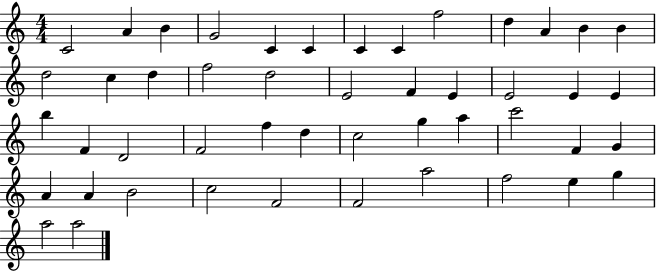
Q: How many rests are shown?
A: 0